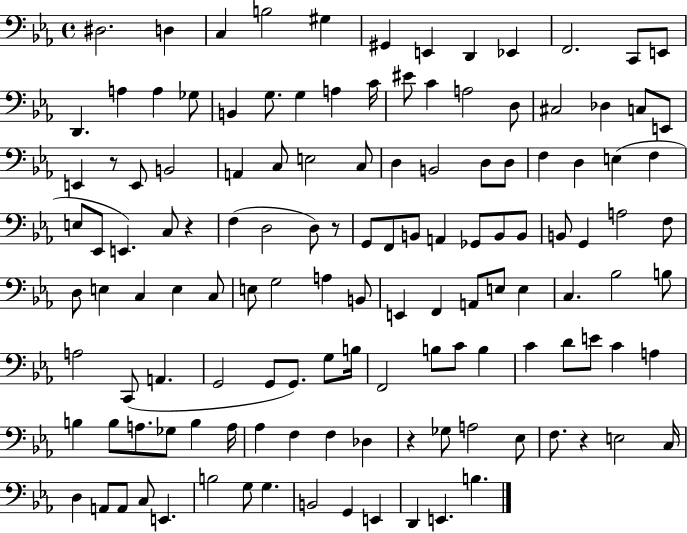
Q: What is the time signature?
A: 4/4